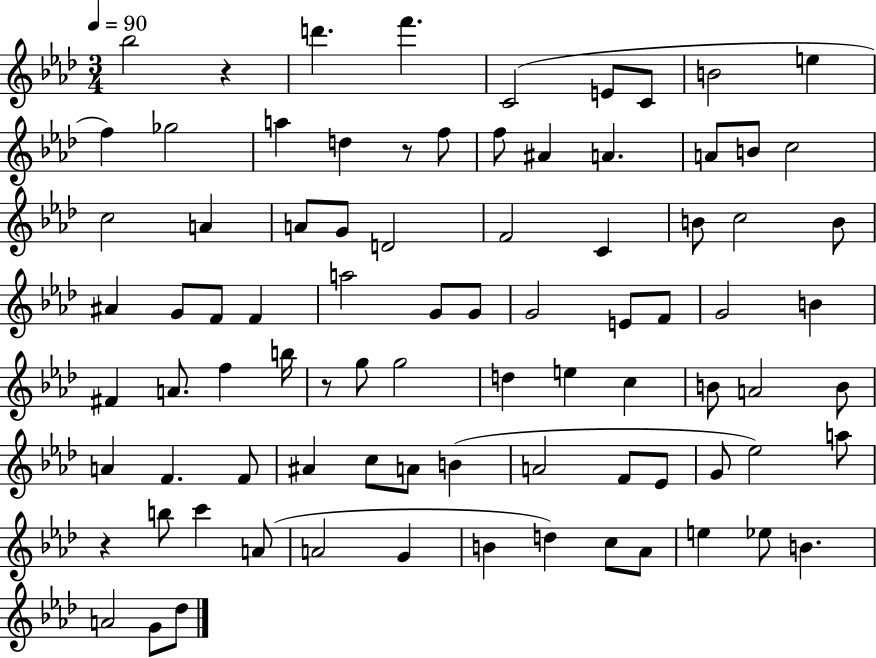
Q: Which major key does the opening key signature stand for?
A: Ab major